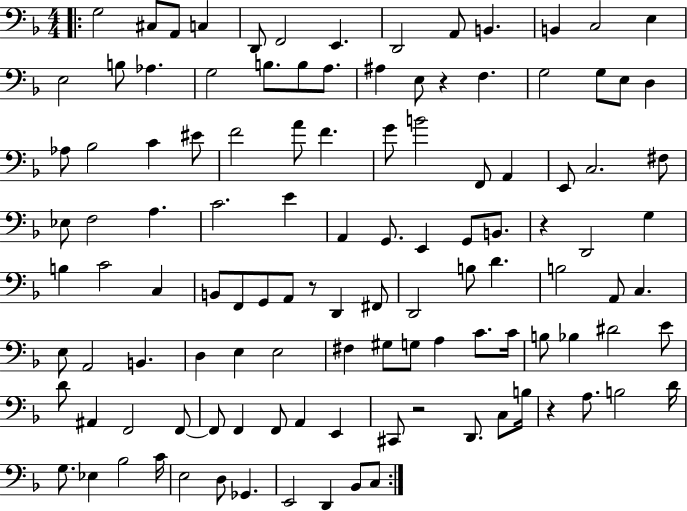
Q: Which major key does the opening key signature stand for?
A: F major